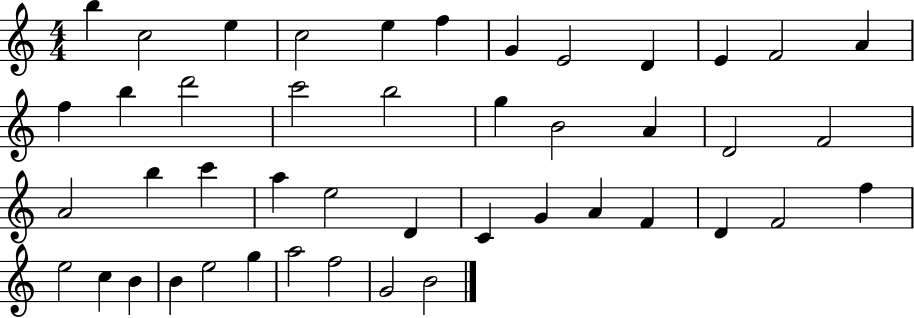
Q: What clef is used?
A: treble